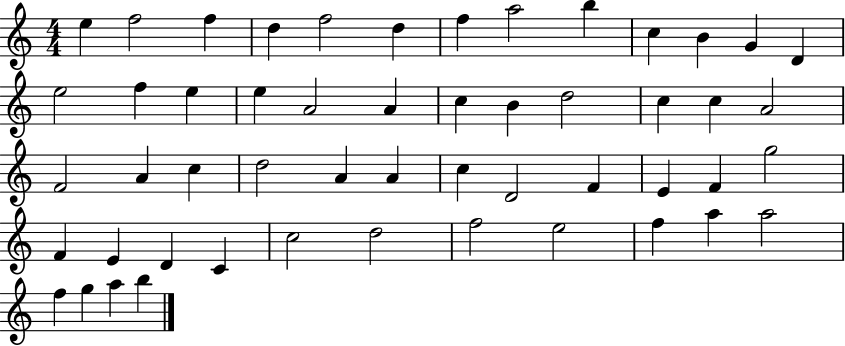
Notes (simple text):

E5/q F5/h F5/q D5/q F5/h D5/q F5/q A5/h B5/q C5/q B4/q G4/q D4/q E5/h F5/q E5/q E5/q A4/h A4/q C5/q B4/q D5/h C5/q C5/q A4/h F4/h A4/q C5/q D5/h A4/q A4/q C5/q D4/h F4/q E4/q F4/q G5/h F4/q E4/q D4/q C4/q C5/h D5/h F5/h E5/h F5/q A5/q A5/h F5/q G5/q A5/q B5/q